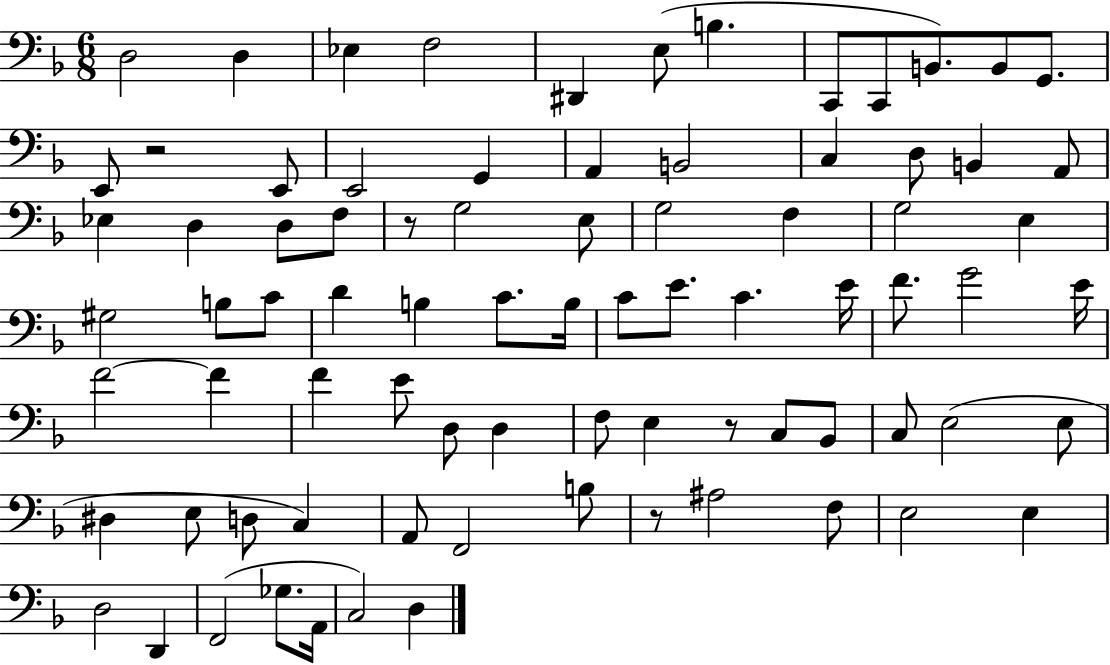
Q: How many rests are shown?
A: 4